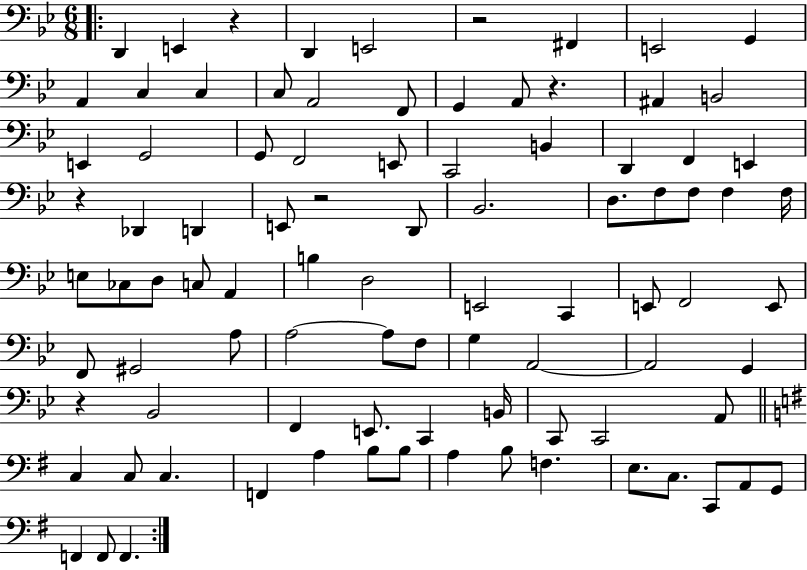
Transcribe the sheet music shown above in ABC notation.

X:1
T:
M:6/8
L:1/8
K:Bb clef=bass
|: D,,2 =E,,2 z2 | D,,2 =E,,4 | z4 ^F,,2 | =E,,4 G,,2 |
A,,2 C,2 C,2 | C, A,,4 F,, | G,,2 A,, z3 | ^A,,2 =B,,4 |
=E,,2 G,,4 | G,, F,,4 =E,, | C,,4 =B,,2 | D,,2 F,,2 =E,,2 |
z2 _D,,2 =D,,2 | =E,, z4 D,, | B,,6 | D,3/2 F, F, F,2 F,/2 |
=E, _C, D, =C, A,,2 | =B,2 D,4 | =E,,4 C,,2 | =E,, F,,4 =E,, |
F,, ^G,,4 A, | A,4- A, F, | G,2 A,,4- | A,,4 G,,2 |
z2 B,,4 | F,,2 =E,,3/2 C,,2 =B,,/2 | C,, C,,4 A,, ||
K:Em clef=bass
C,2 C, C,3 | =F,,2 A,2 B, B, | A,2 B, =F,3 | E,3/2 C,3/2 C,, A,, G,, |
=F,,2 =F,, =F,,3 :|